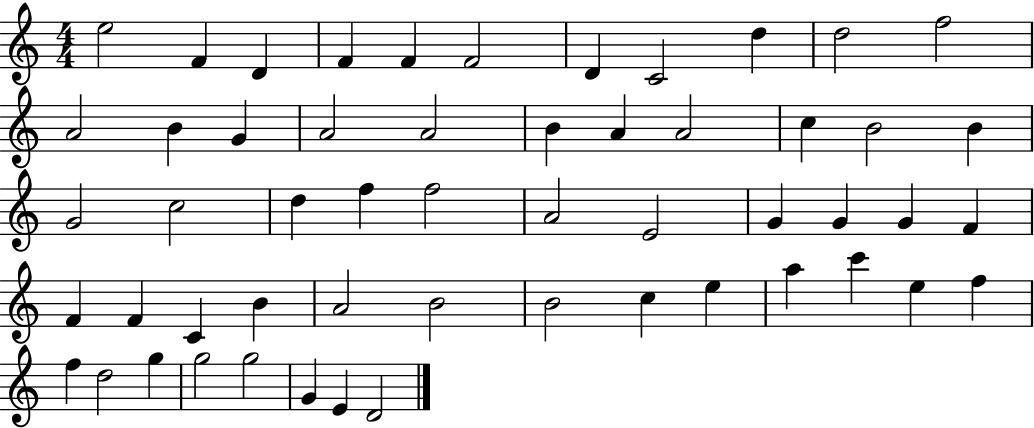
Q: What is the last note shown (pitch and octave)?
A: D4